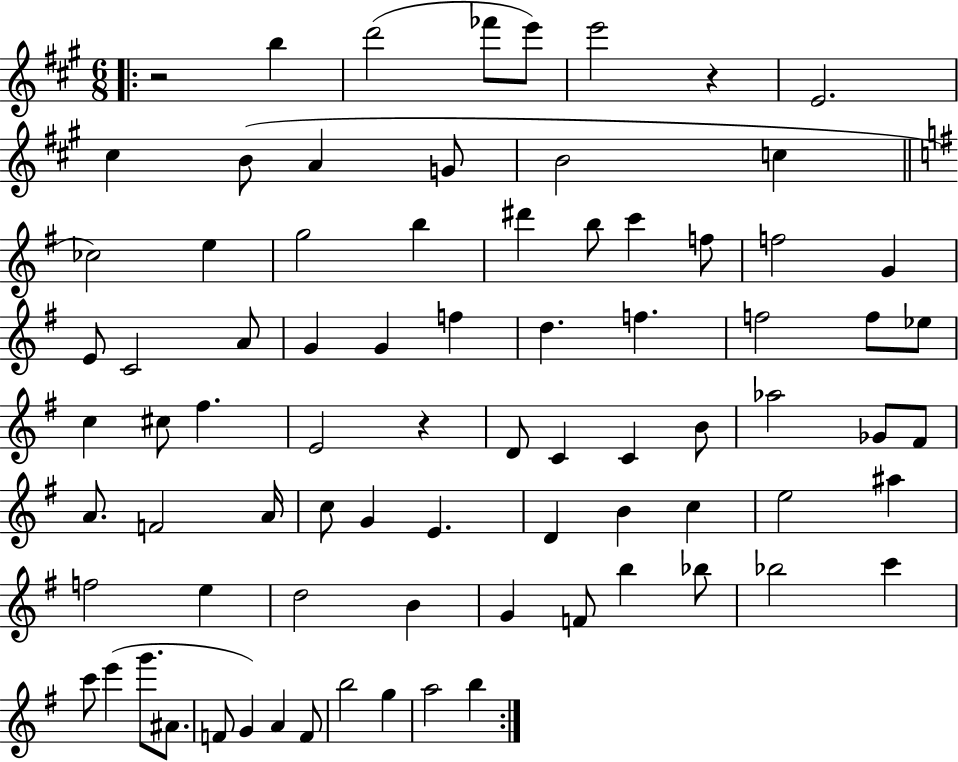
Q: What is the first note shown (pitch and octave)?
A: B5